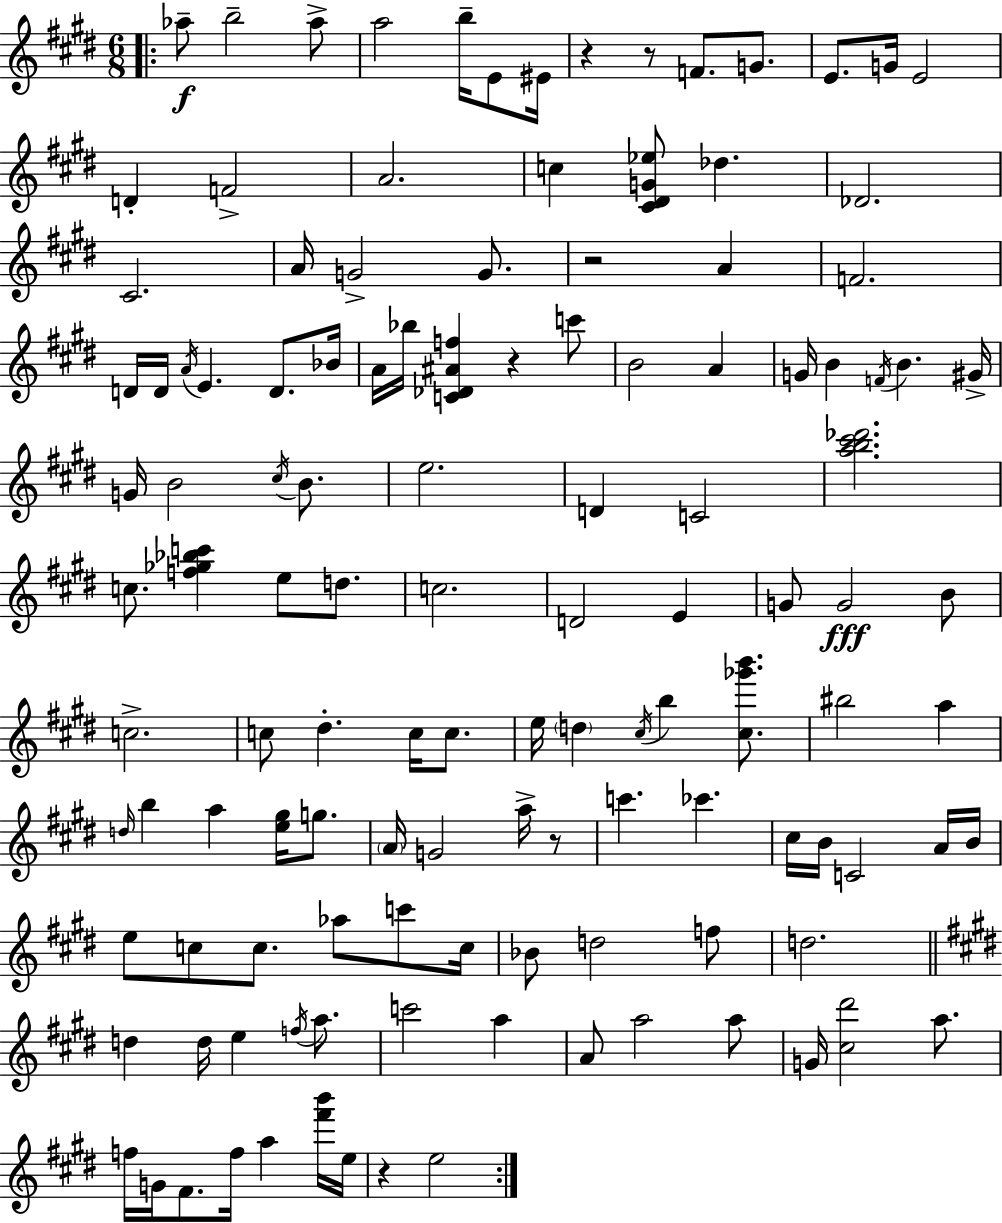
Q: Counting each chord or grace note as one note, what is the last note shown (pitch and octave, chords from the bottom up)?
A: E5